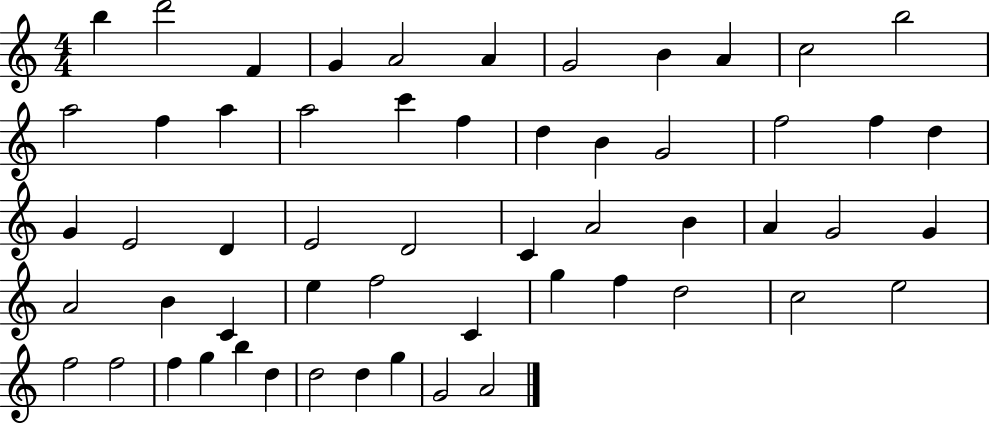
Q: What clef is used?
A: treble